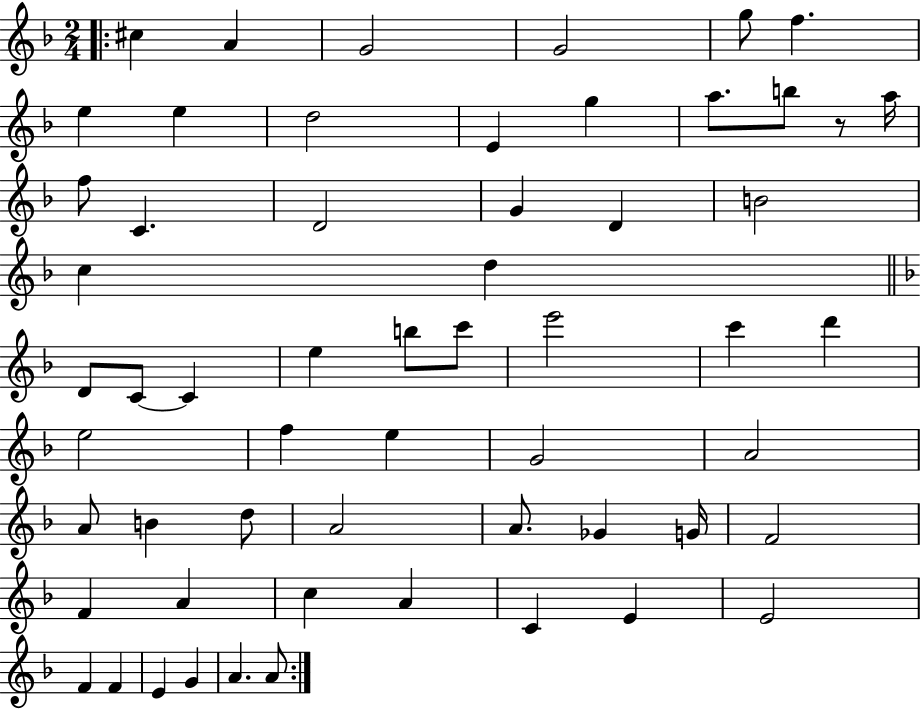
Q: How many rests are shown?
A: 1